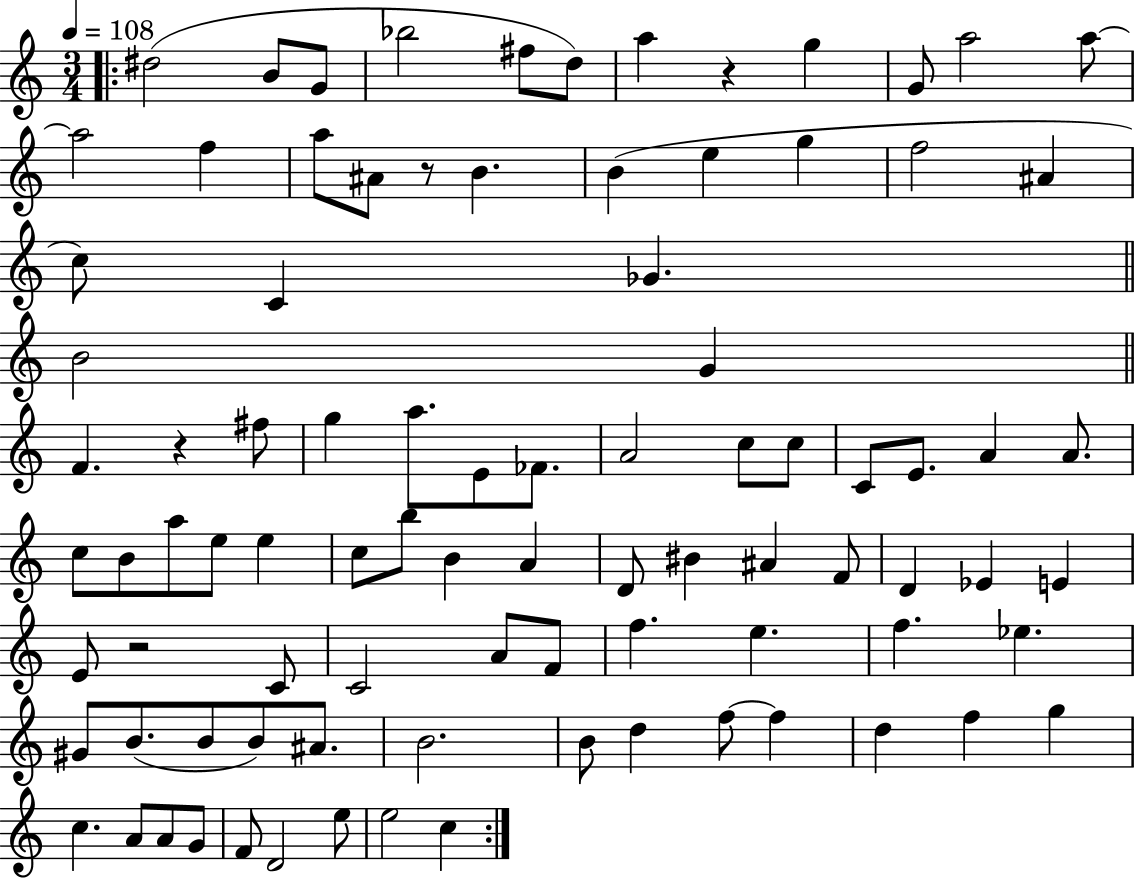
{
  \clef treble
  \numericTimeSignature
  \time 3/4
  \key c \major
  \tempo 4 = 108
  \repeat volta 2 { \bar ".|:" dis''2( b'8 g'8 | bes''2 fis''8 d''8) | a''4 r4 g''4 | g'8 a''2 a''8~ | \break a''2 f''4 | a''8 ais'8 r8 b'4. | b'4( e''4 g''4 | f''2 ais'4 | \break c''8) c'4 ges'4. | \bar "||" \break \key c \major b'2 g'4 | \bar "||" \break \key c \major f'4. r4 fis''8 | g''4 a''8. e'8 fes'8. | a'2 c''8 c''8 | c'8 e'8. a'4 a'8. | \break c''8 b'8 a''8 e''8 e''4 | c''8 b''8 b'4 a'4 | d'8 bis'4 ais'4 f'8 | d'4 ees'4 e'4 | \break e'8 r2 c'8 | c'2 a'8 f'8 | f''4. e''4. | f''4. ees''4. | \break gis'8 b'8.( b'8 b'8) ais'8. | b'2. | b'8 d''4 f''8~ f''4 | d''4 f''4 g''4 | \break c''4. a'8 a'8 g'8 | f'8 d'2 e''8 | e''2 c''4 | }
}